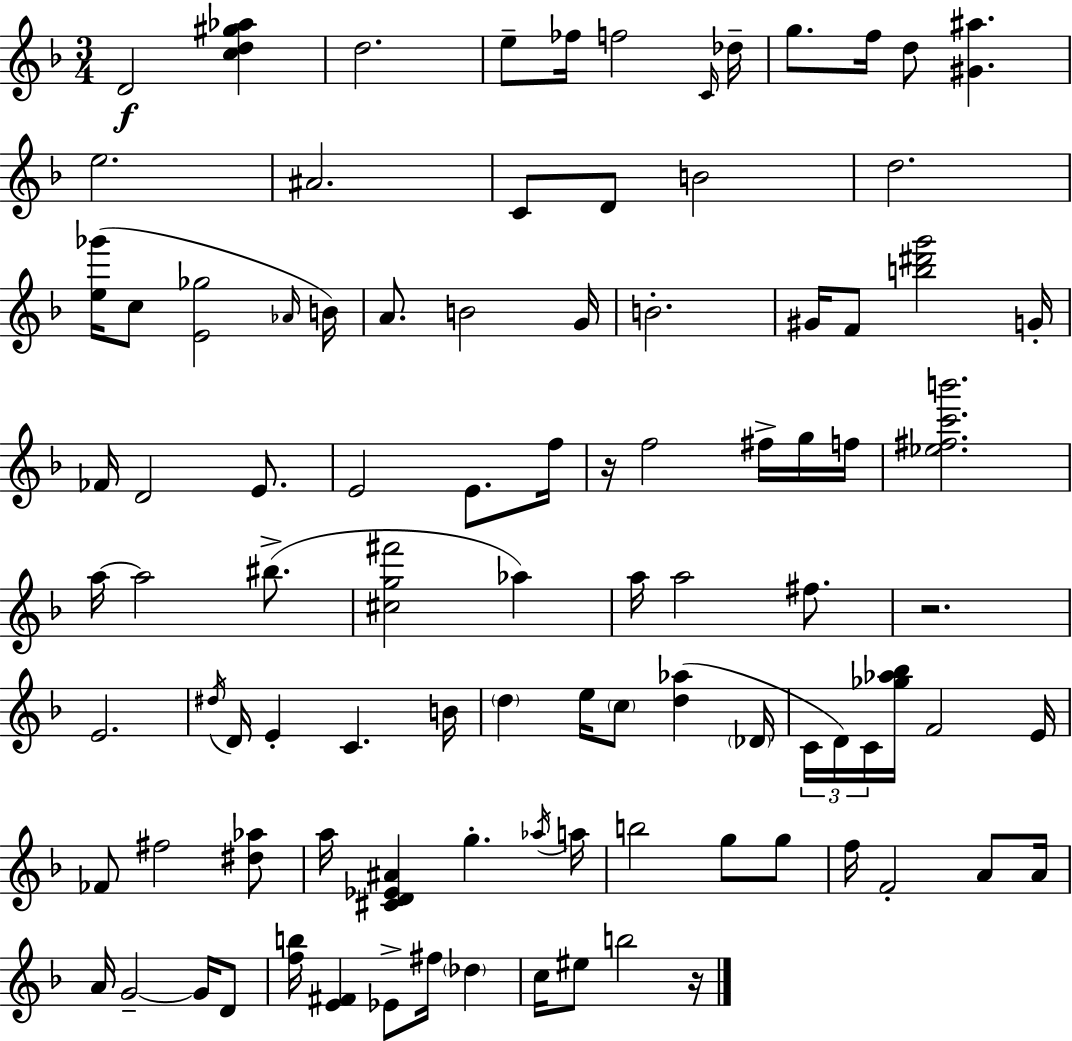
{
  \clef treble
  \numericTimeSignature
  \time 3/4
  \key d \minor
  d'2\f <c'' d'' gis'' aes''>4 | d''2. | e''8-- fes''16 f''2 \grace { c'16 } des''16-- | g''8. f''16 d''8 <gis' ais''>4. | \break e''2. | ais'2. | c'8 d'8 b'2 | d''2. | \break <e'' ges'''>16( c''8 <e' ges''>2 \grace { aes'16 }) b'16 | a'8. b'2 g'16 | b'2.-. | gis'16 f'8 <b'' dis''' g'''>2 g'16-. | \break fes'16 d'2 e'8. | e'2 e'8. f''16 | r16 f''2 fis''16-> g''16 f''16 | <ees'' fis'' c''' b'''>2. | \break a''16~ a''2 bis''8.->( | <cis'' g'' fis'''>2 aes''4) | a''16 a''2 fis''8. | r2. | \break e'2. | \acciaccatura { dis''16 } d'16 e'4-. c'4. b'16 | \parenthesize d''4 e''16 \parenthesize c''8 <d'' aes''>4( \parenthesize des'16 | \tuplet 3/2 { c'16 d'16) c'16 } <ges'' aes'' bes''>16 f'2 e'16 | \break fes'8 fis''2 <dis'' aes''>8 | a''16 <cis' d' ees' ais'>4 g''4.-. \acciaccatura { aes''16 } a''16 | b''2 g''8 g''8 | f''16 f'2-. a'8 a'16 | \break a'16 g'2--~ g'16 d'8 | <f'' b''>16 <e' fis'>4 ees'8-> fis''16 \parenthesize des''4 | c''16 eis''8 b''2 r16 | \bar "|."
}